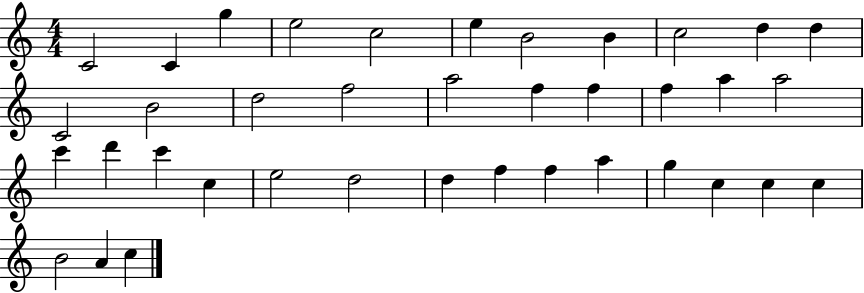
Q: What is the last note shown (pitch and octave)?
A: C5